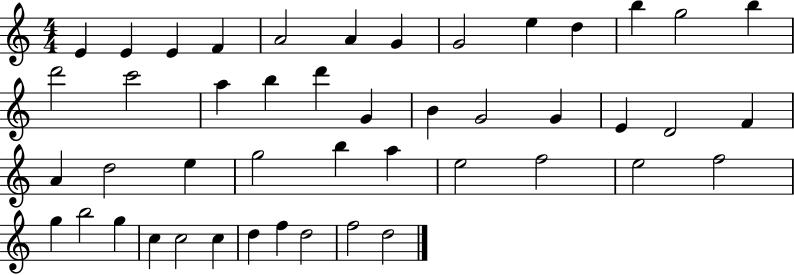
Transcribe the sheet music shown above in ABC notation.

X:1
T:
M:4/4
L:1/8
K:C
E2 E2 E2 F2 | A4 A2 G2 | G4 e2 d2 | b2 g4 b2 |
d'4 c'4 | a2 b2 d'2 G2 | B2 G4 G2 | E2 D4 F2 |
A2 d4 e2 | g4 b2 a2 | e4 f4 | e4 f4 |
g2 b4 g2 | c2 c4 c2 | d2 f2 d4 | f4 d4 |]